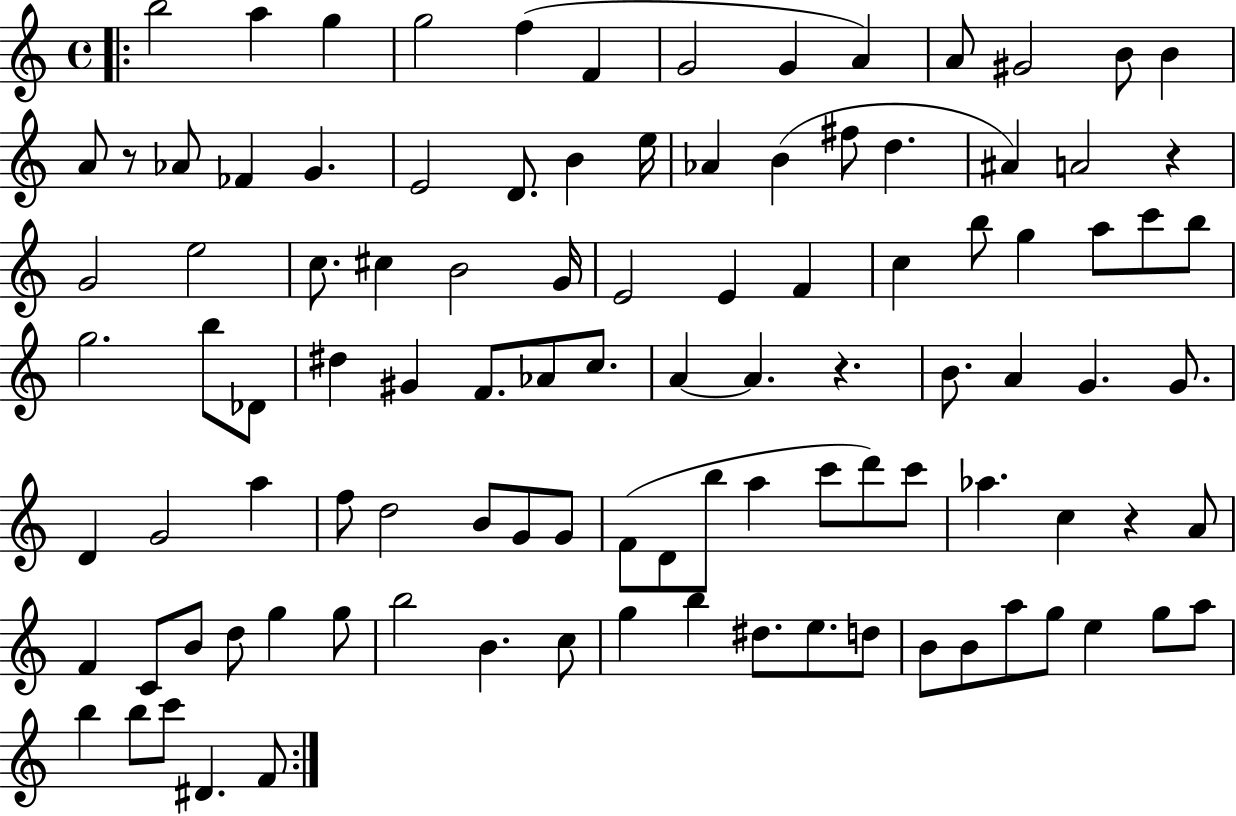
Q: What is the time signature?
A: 4/4